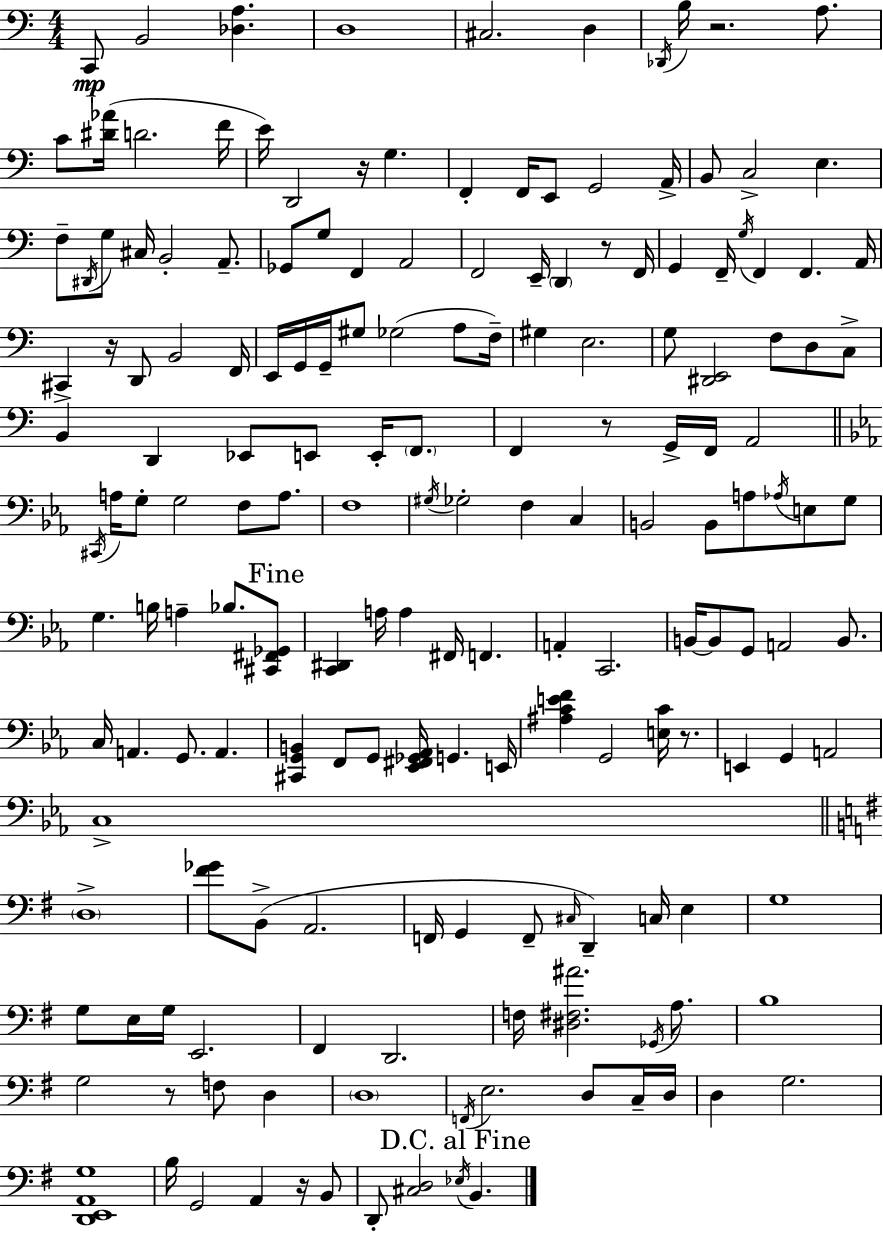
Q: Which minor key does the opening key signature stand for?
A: A minor